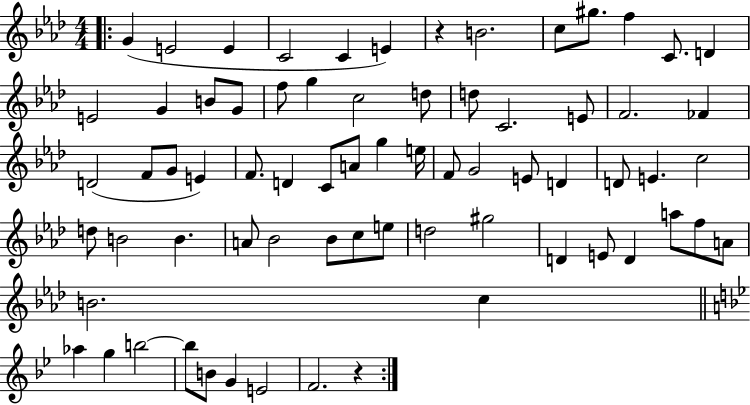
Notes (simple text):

G4/q E4/h E4/q C4/h C4/q E4/q R/q B4/h. C5/e G#5/e. F5/q C4/e. D4/q E4/h G4/q B4/e G4/e F5/e G5/q C5/h D5/e D5/e C4/h. E4/e F4/h. Fb4/q D4/h F4/e G4/e E4/q F4/e. D4/q C4/e A4/e G5/q E5/s F4/e G4/h E4/e D4/q D4/e E4/q. C5/h D5/e B4/h B4/q. A4/e Bb4/h Bb4/e C5/e E5/e D5/h G#5/h D4/q E4/e D4/q A5/e F5/e A4/e B4/h. C5/q Ab5/q G5/q B5/h B5/e B4/e G4/q E4/h F4/h. R/q